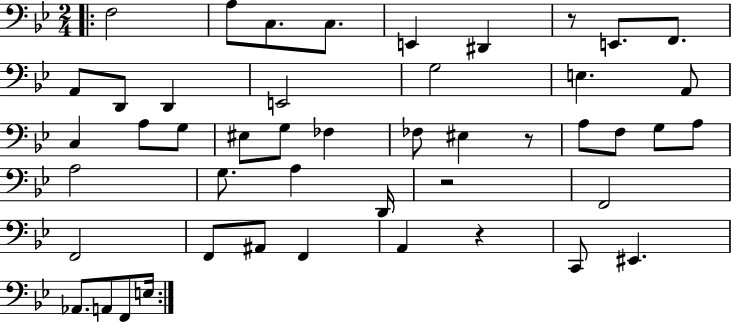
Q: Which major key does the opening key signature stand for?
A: Bb major